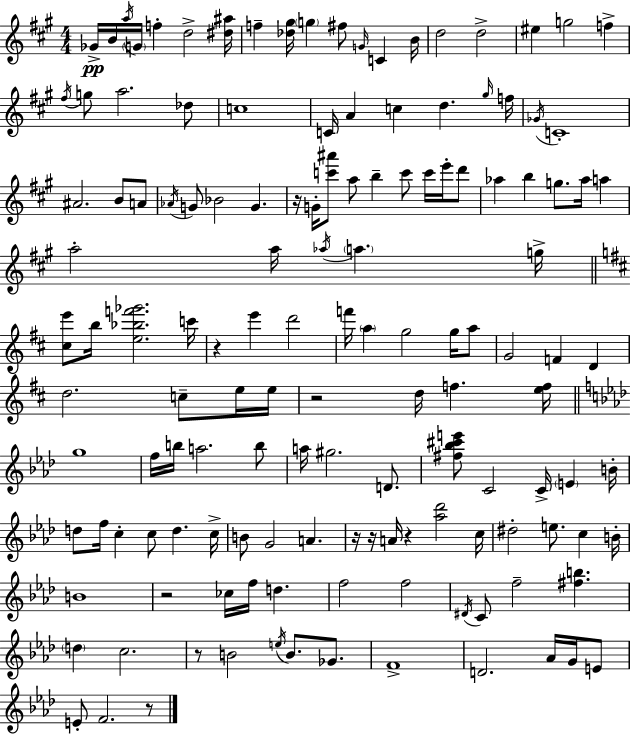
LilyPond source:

{
  \clef treble
  \numericTimeSignature
  \time 4/4
  \key a \major
  ges'16->\pp b'16 \acciaccatura { a''16 } \parenthesize g'16 f''4-. d''2-> <dis'' ais''>16 | f''4-- <des'' gis''>16 \parenthesize g''4 fis''8 \grace { g'16 } c'4 b'16 | d''2 d''2-> | eis''4 g''2 f''4-> | \break \acciaccatura { fis''16 } g''8 a''2. des''8 | c''1 | c'16 a'4 c''4 d''4. \grace { gis''16 } f''16 | \acciaccatura { ges'16 } c'1-. | \break ais'2. b'8 a'8 | \acciaccatura { aes'16 } g'8 bes'2 g'4. | r16 g'16-. <c''' ais'''>8 a''8 b''4-- c'''8 c'''16 e'''16-. d'''8 | aes''4 b''4 g''8. aes''16 a''4 | \break a''2-. a''16 \acciaccatura { aes''16 } \parenthesize a''4. g''16-> | \bar "||" \break \key b \minor <cis'' e'''>8 b''16 <e'' bes'' f''' ges'''>2. c'''16 | r4 e'''4 d'''2 | f'''16 \parenthesize a''4 g''2 g''16 a''8 | g'2 f'4 d'4 | \break d''2. c''8-- e''16 e''16 | r2 d''16 f''4. <e'' f''>16 | \bar "||" \break \key aes \major g''1 | f''16 b''16 a''2. b''8 | a''16 gis''2. d'8. | <fis'' bes'' cis''' e'''>8 c'2 c'16-> \parenthesize e'4 b'16-. | \break d''8 f''16 c''4-. c''8 d''4. c''16-> | b'8 g'2 a'4. | r16 r16 a'16 r4 <aes'' des'''>2 c''16 | dis''2-. e''8. c''4 b'16-. | \break b'1 | r2 ces''16 f''16 d''4. | f''2 f''2 | \acciaccatura { dis'16 } c'8 f''2-- <fis'' b''>4. | \break \parenthesize d''4 c''2. | r8 b'2 \acciaccatura { e''16 } b'8. ges'8. | f'1-> | d'2. aes'16 g'16 e'8 | \break e'8-. f'2. r8 | \bar "|."
}